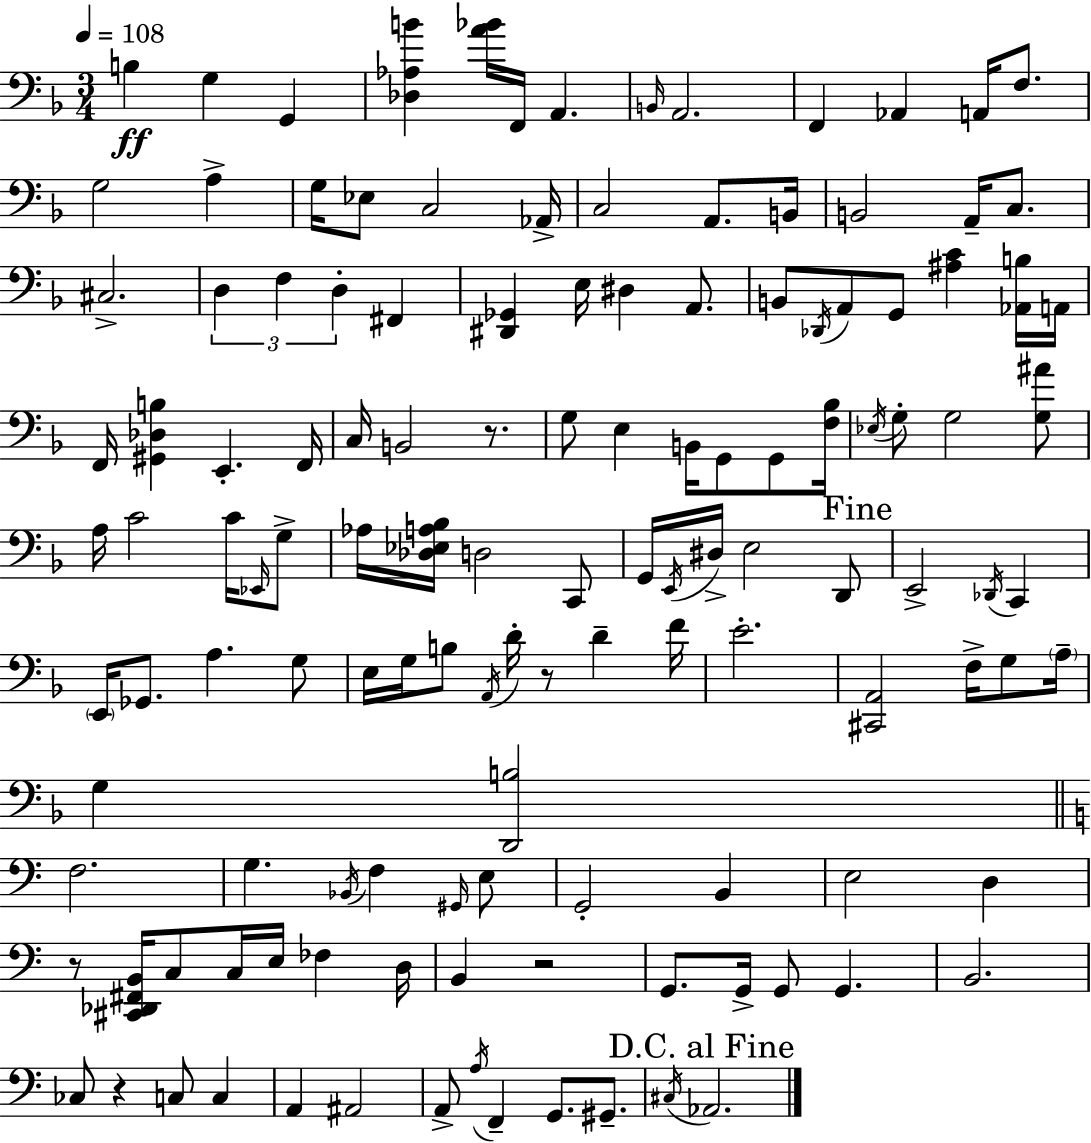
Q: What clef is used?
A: bass